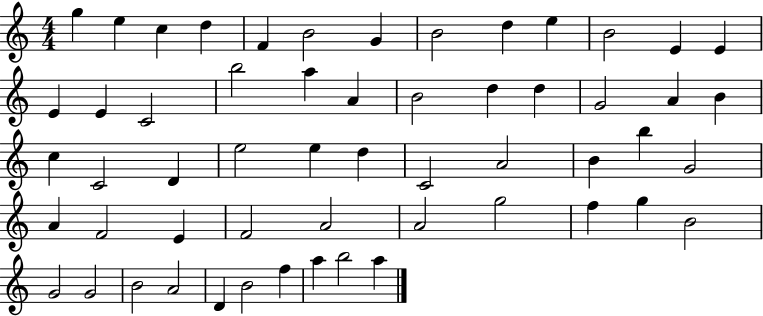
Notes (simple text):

G5/q E5/q C5/q D5/q F4/q B4/h G4/q B4/h D5/q E5/q B4/h E4/q E4/q E4/q E4/q C4/h B5/h A5/q A4/q B4/h D5/q D5/q G4/h A4/q B4/q C5/q C4/h D4/q E5/h E5/q D5/q C4/h A4/h B4/q B5/q G4/h A4/q F4/h E4/q F4/h A4/h A4/h G5/h F5/q G5/q B4/h G4/h G4/h B4/h A4/h D4/q B4/h F5/q A5/q B5/h A5/q